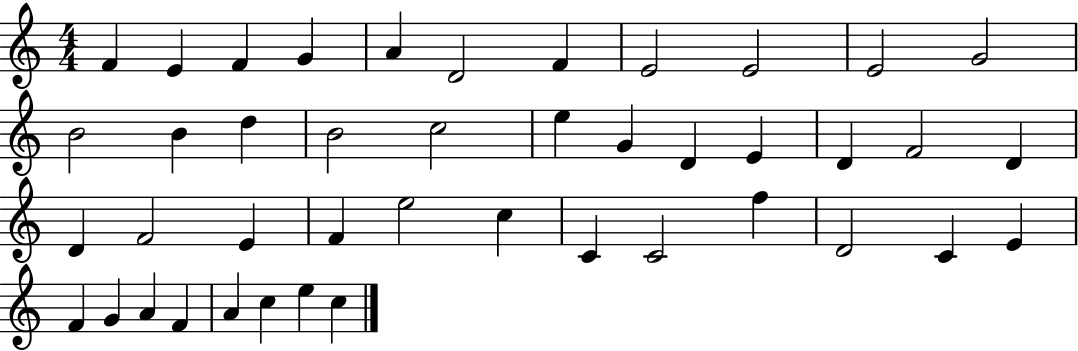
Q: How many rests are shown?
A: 0